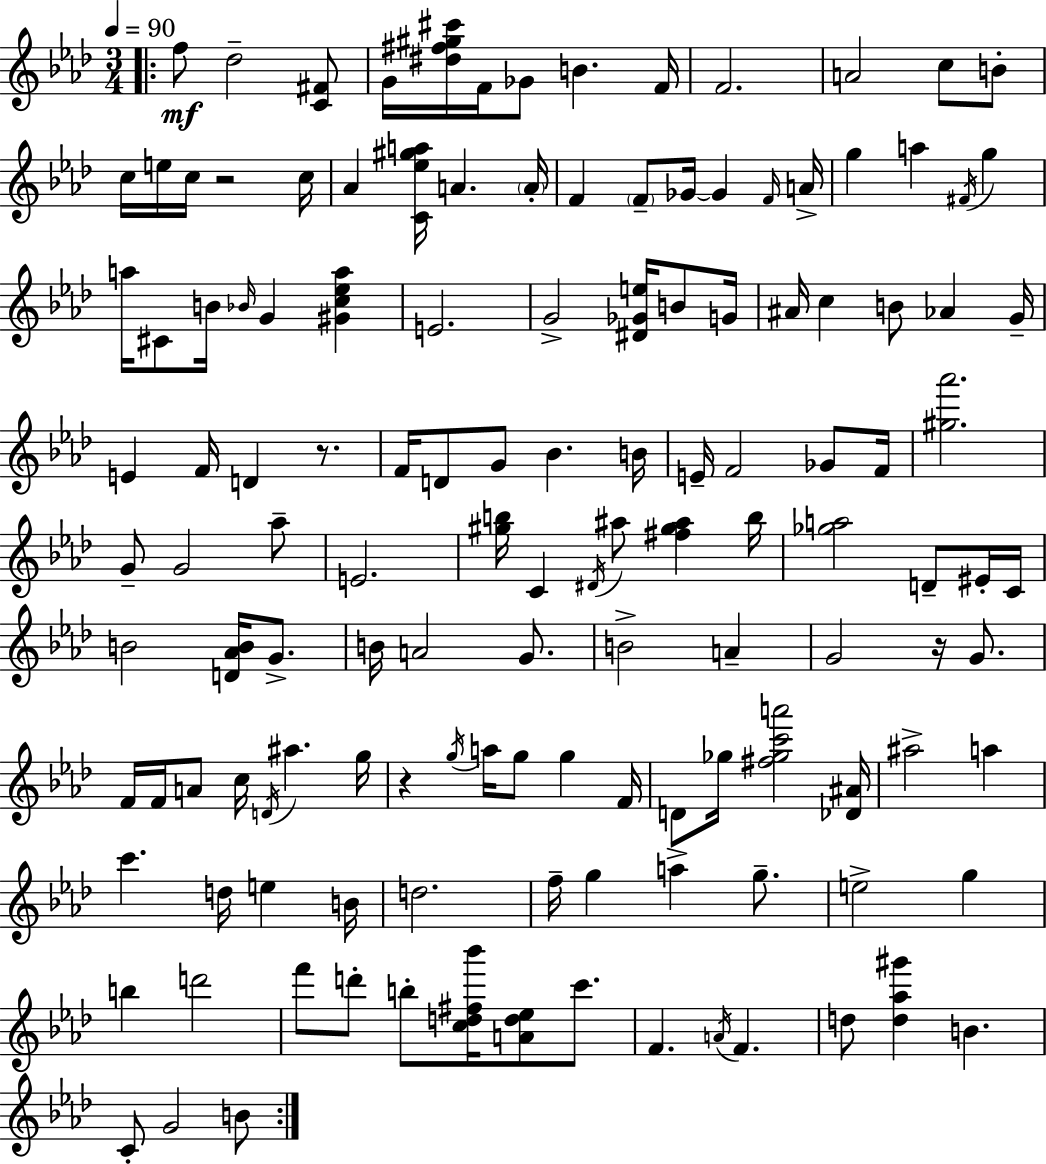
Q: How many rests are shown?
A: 4